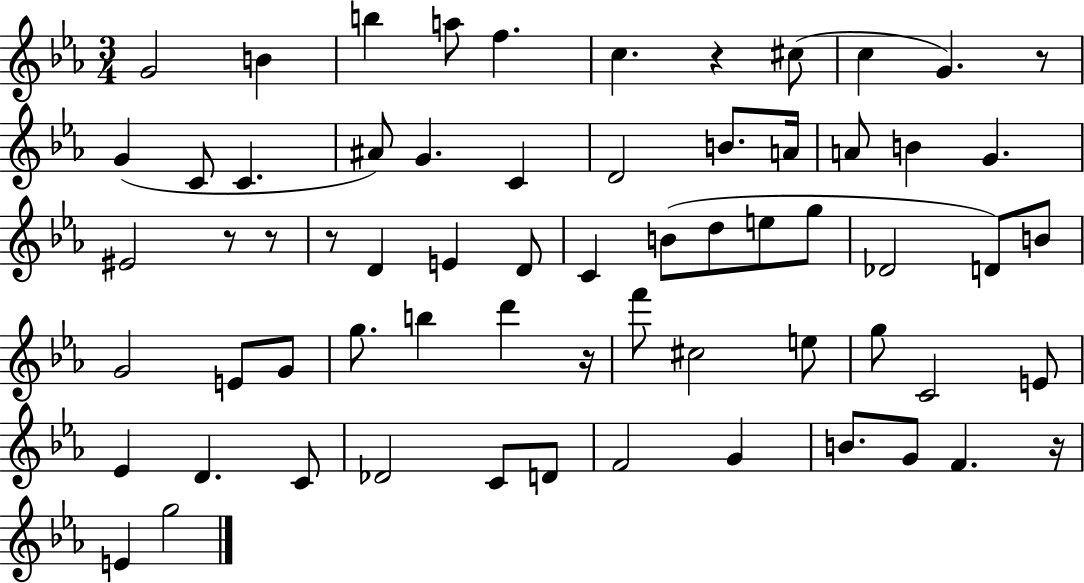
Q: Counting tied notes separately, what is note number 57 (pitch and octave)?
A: E4